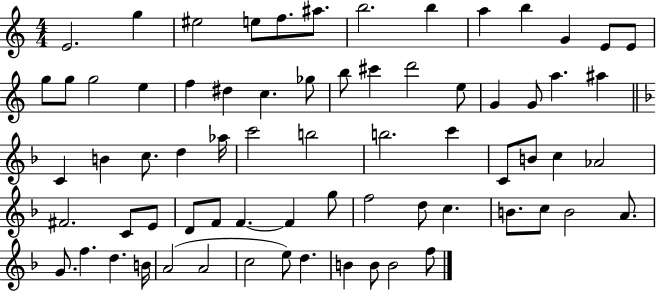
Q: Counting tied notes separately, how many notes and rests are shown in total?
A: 70